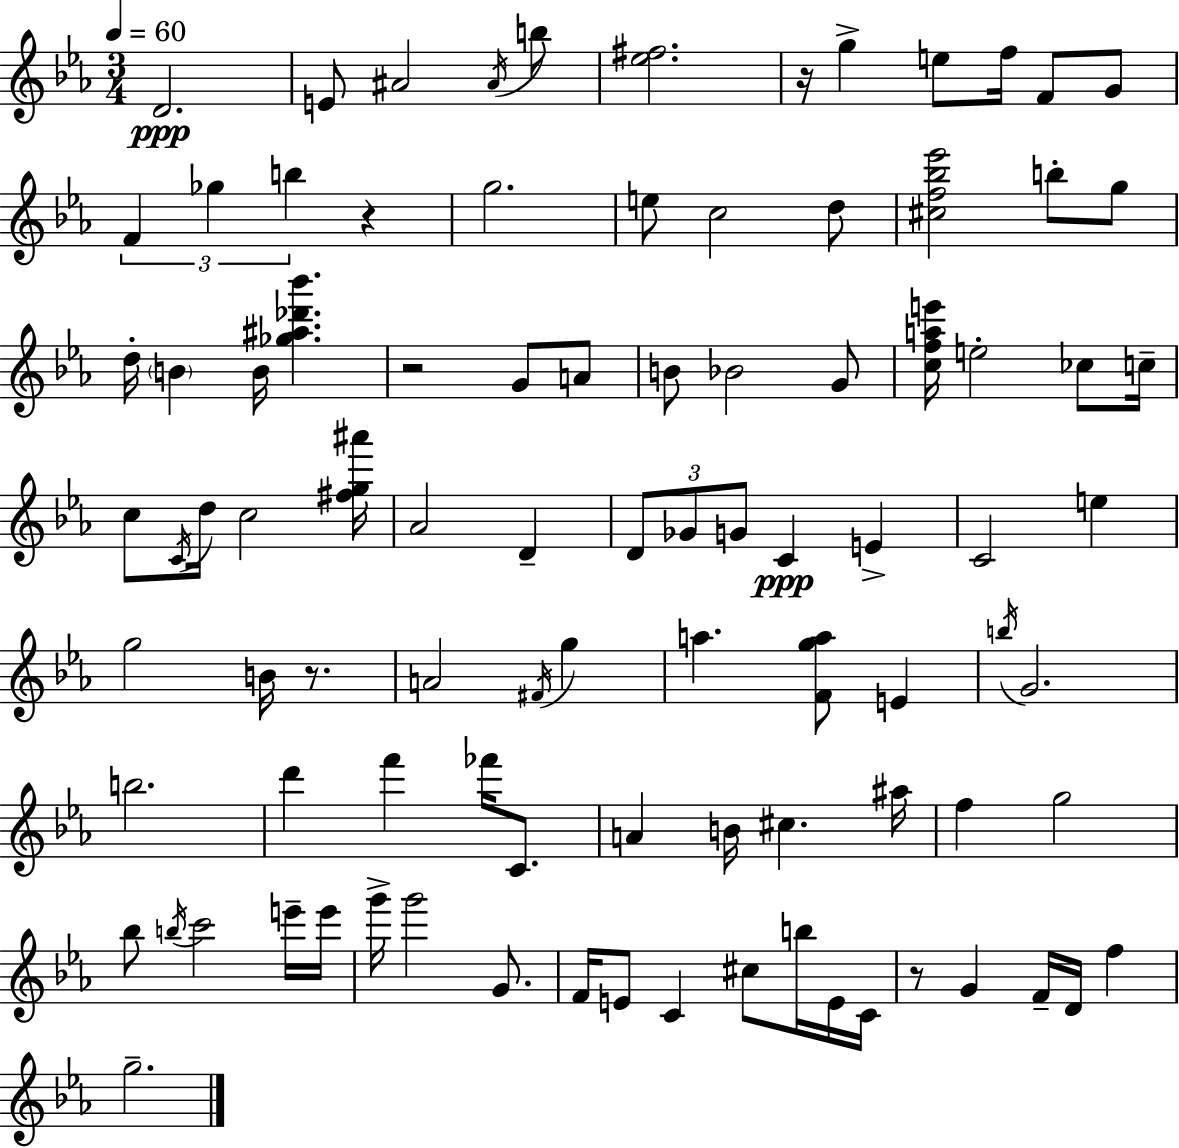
X:1
T:
M:3/4
L:1/8
Q:1/4=60
K:Eb
!ppp!D6 | =E ^A4 {/^A/2} =b | [e^f]6 | z/2 !accent!g2 =e f/2 F G |
(3F2 _g2 =b2 z2 | g6 | =e c4 d | [^cfbe']4 .=b g |
.d/2 =B2 =B/2 [_g^a_d'_b']3 | z4 G =A | =B _B4 G | [cf=a=e']/2 .=e4 _c !tenuto!=c/2 |
c {/C/2} d/2 c4 [^fg^a']/2 | A4 !tenuto!D2 | (3D _G =G !ppp!C2 !accent!=E2 | C4 =e2 |
g4 =B/2 z3/2 | =A4 {/^F/2} g2 | =a3 [Fg=a] =E2 | {/=b/2} G6 |
=b6 | d'2 f'2 _f'/2 C3/2 | =A2 =B/2 ^c3 ^a/2 | f2 g4 |
b {/=b/2} c'4 !tenuto!=e'/2 =e'/2 | !accent!g'/2 g'4 G3/2 | F/2 =E C2 ^c =b/2 =E/2 =C/2 | z G2 !tenuto!F/2 D/2 f2 |
!tenuto!g6 |]